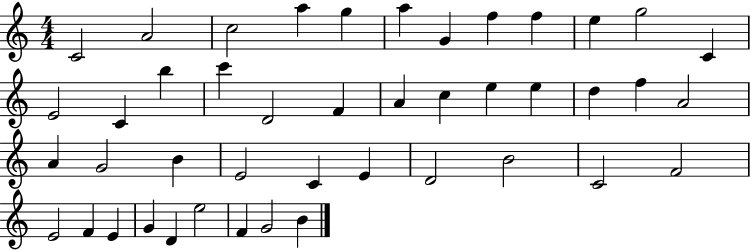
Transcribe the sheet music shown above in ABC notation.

X:1
T:
M:4/4
L:1/8
K:C
C4 A4 | c4 a2 g2 | a2 G2 f2 f2 | e2 g4 C2 |
E4 C2 b2 | c'2 D4 F2 | A2 c2 e2 e2 | d2 f2 A4 |
A2 G4 B2 | E4 C2 E2 | D4 B4 | C4 F4 |
E4 F2 E2 | G2 D2 e4 | F2 G4 B2 |]